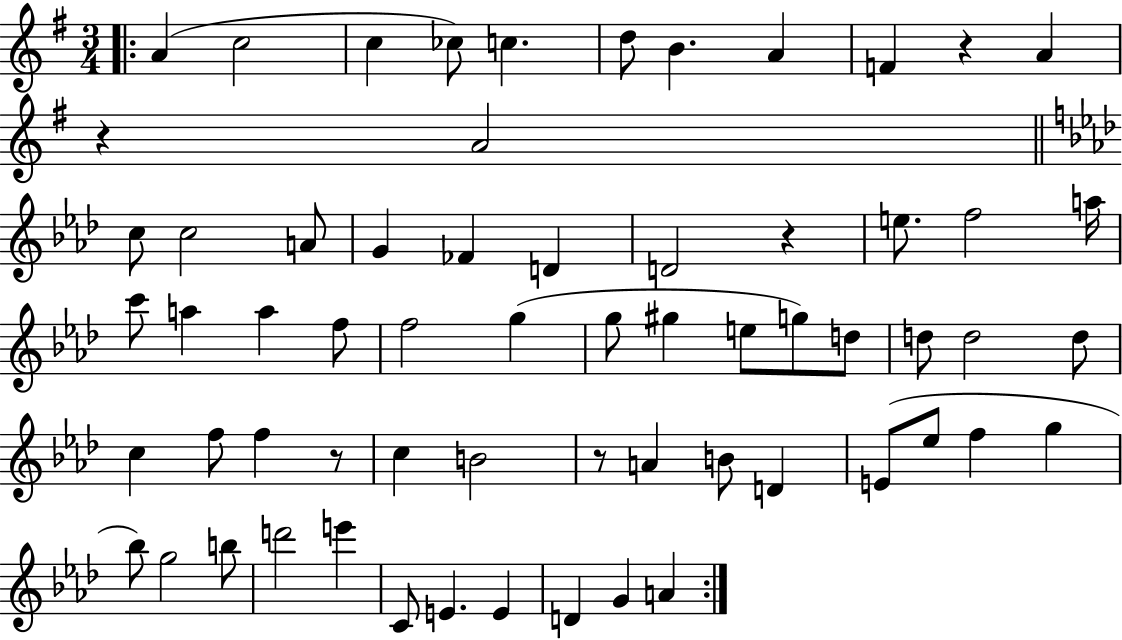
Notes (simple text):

A4/q C5/h C5/q Cb5/e C5/q. D5/e B4/q. A4/q F4/q R/q A4/q R/q A4/h C5/e C5/h A4/e G4/q Fb4/q D4/q D4/h R/q E5/e. F5/h A5/s C6/e A5/q A5/q F5/e F5/h G5/q G5/e G#5/q E5/e G5/e D5/e D5/e D5/h D5/e C5/q F5/e F5/q R/e C5/q B4/h R/e A4/q B4/e D4/q E4/e Eb5/e F5/q G5/q Bb5/e G5/h B5/e D6/h E6/q C4/e E4/q. E4/q D4/q G4/q A4/q